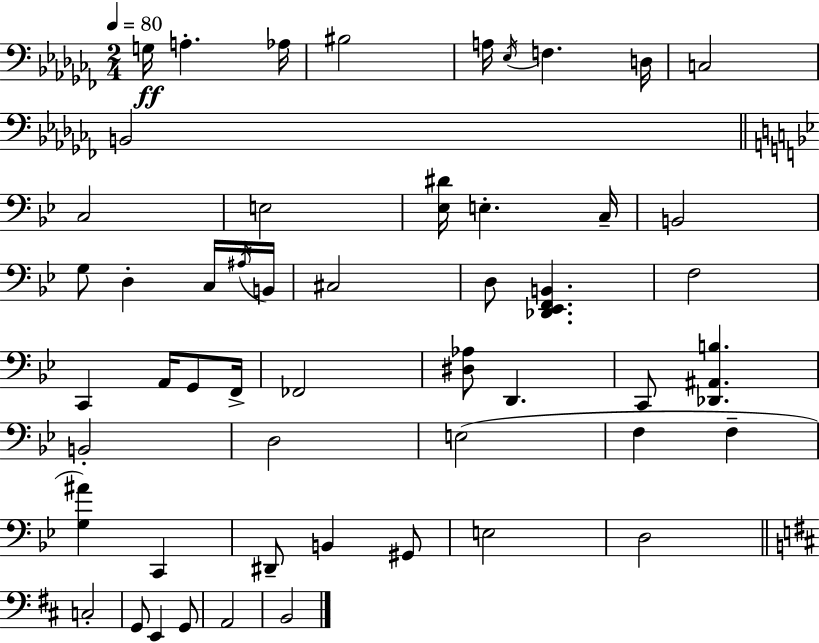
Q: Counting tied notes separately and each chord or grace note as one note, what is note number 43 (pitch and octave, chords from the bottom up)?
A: B2